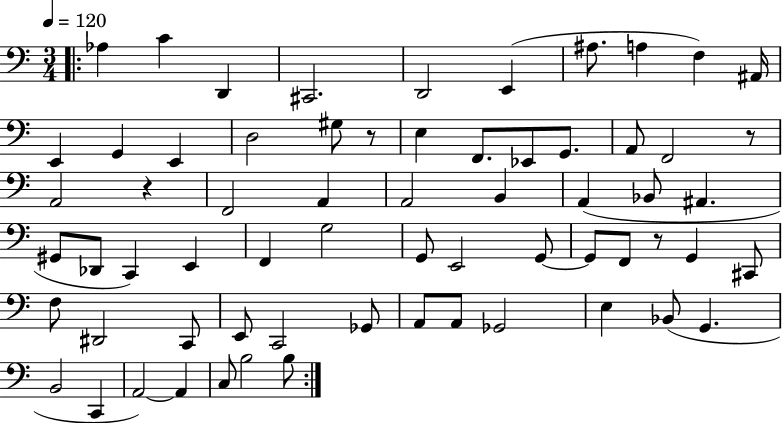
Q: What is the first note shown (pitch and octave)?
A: Ab3